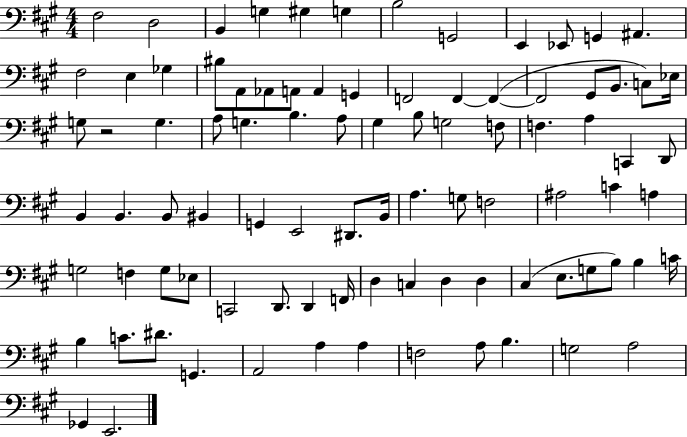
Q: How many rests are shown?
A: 1